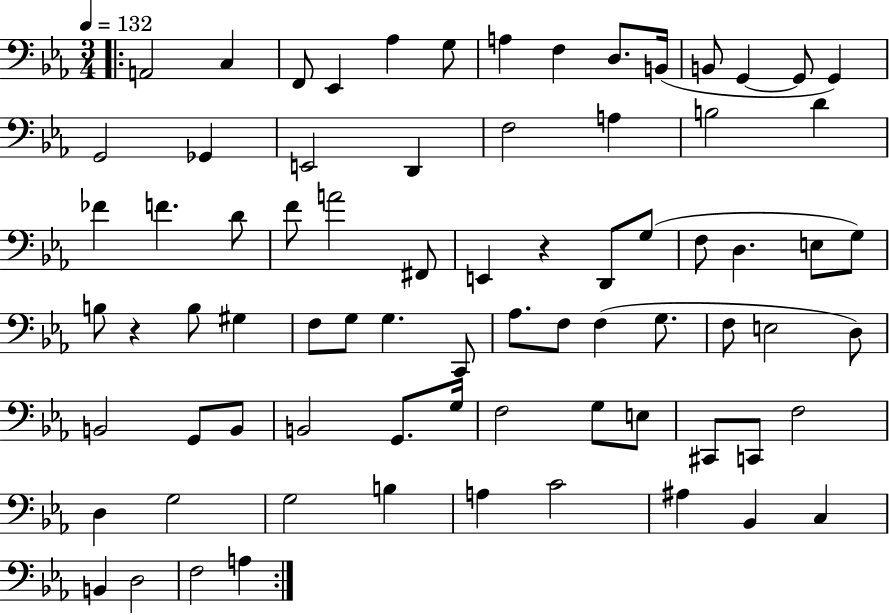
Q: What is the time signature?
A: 3/4